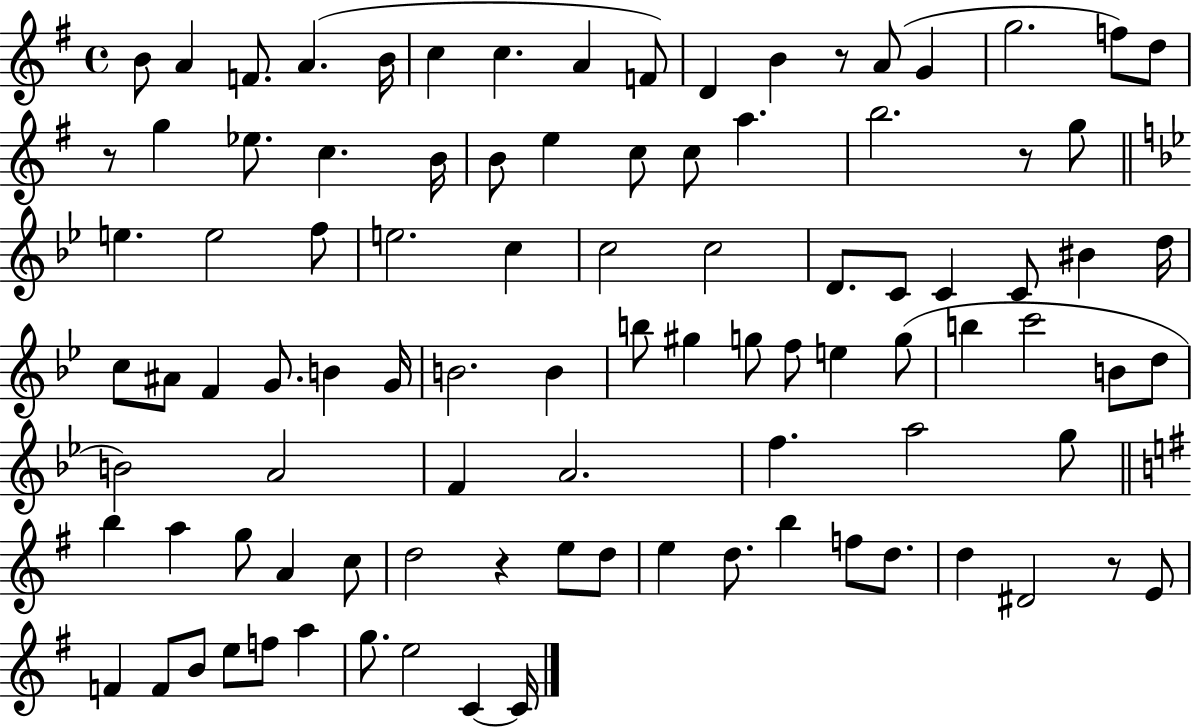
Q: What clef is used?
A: treble